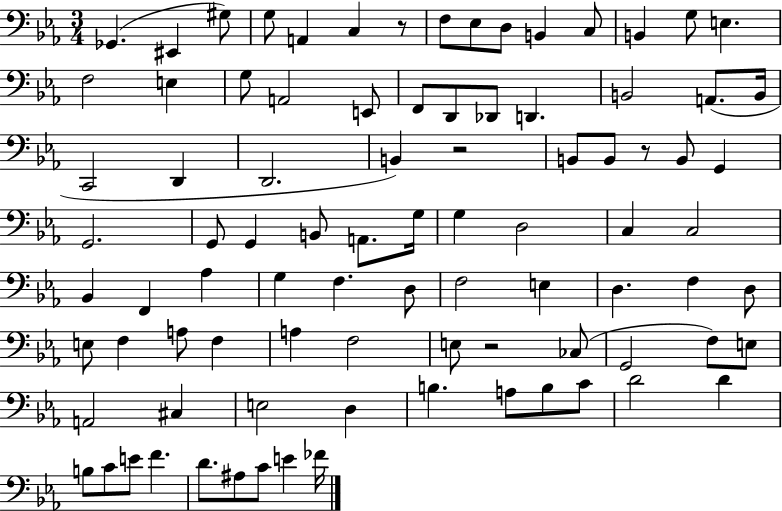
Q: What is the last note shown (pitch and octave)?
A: Fb4